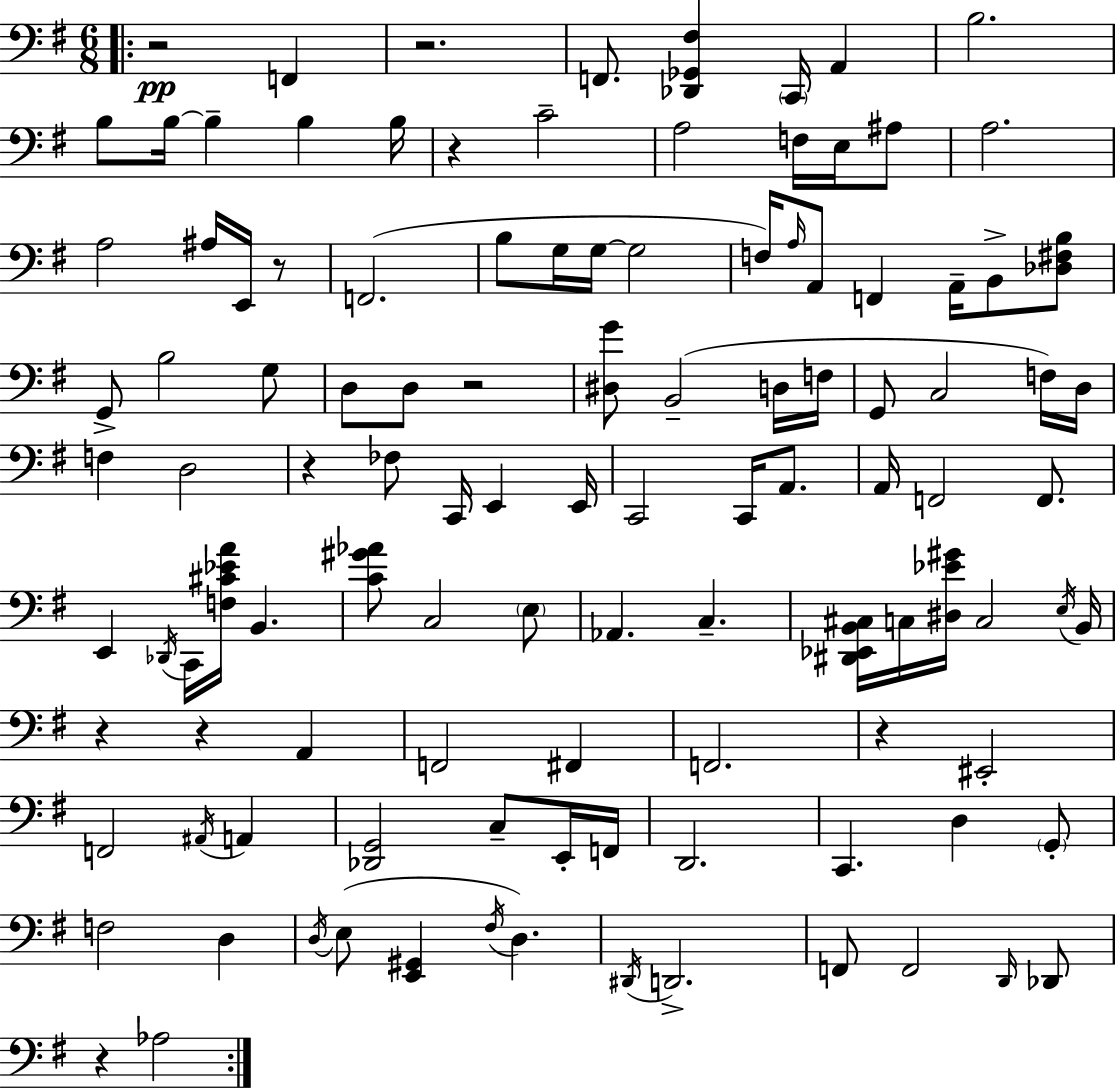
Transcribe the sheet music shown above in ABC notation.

X:1
T:
M:6/8
L:1/8
K:Em clef=bass
|: !pp!z4 =F,,2 | z6 | =F,,3/2 [_D,,_G,,^F,]2 C,,/2 A,,2 | B,6 |
B, B,/2- !tenuto!B,2 B,2 B,/2 | z2 !tenuto!C4 | A,4 =F,/2 E,/2 ^A, | A,6 |
A,4 ^A,/2 E,,/2 z | (=F,,6 | B, G,/2 G,/2- G,4 | =F,/2) {A,/2} A,, =F,,2 !tenuto!A,,/2 !accent!B,, [_D,^F,B,] |
!accent!G,, B,4 G, | D, D, z4 | [^D,G] (!tenuto!B,,4 =D,/2 =F,/2 | G,, C,4 =F,/2) D,/2 |
=F,2 D,4 | z2 _F, C,,/2 E,,2 E,,/2 | C,,4 C,,/2 A,,3/2 | A,,/2 =F,,4 =F,,3/2 |
E,,2 {/_D,,/2} C,,/2 [=F,^C_EA]/2 B,,3 | [C^G_A] C,4 E, | _A,,3 !tenuto!C,3 | [^D,,_E,,B,,^C,]/2 =C,/2 [^D,_E^G]/2 =C,4 {/=E,/2} B,,/2 |
z2 z2 A,,2 | =F,,4 ^F,,2 | =F,,6 | z2 .^E,,4 |
=F,,4 {/^A,,/2} =A,,2 | [_D,,G,,]4 !tenuto!C, .E,,/2 =F,,/2 | D,,6 | C,,3 D,2 .G,, |
=F,4 D,2 | {/D,/2} (E, [E,,^G,,]2 {/F,/2} D,3) | {/^D,,/2} !accent!=D,,6 | =F,, =F,,4 {D,,/2} _D,, |
z2 _A,4 :|